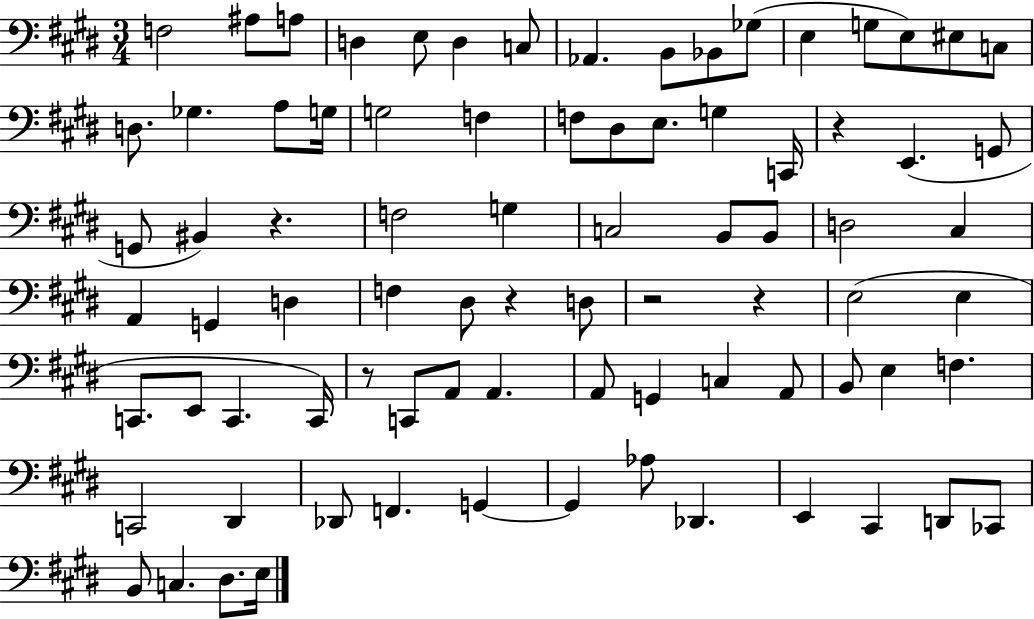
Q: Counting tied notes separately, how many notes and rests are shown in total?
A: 82